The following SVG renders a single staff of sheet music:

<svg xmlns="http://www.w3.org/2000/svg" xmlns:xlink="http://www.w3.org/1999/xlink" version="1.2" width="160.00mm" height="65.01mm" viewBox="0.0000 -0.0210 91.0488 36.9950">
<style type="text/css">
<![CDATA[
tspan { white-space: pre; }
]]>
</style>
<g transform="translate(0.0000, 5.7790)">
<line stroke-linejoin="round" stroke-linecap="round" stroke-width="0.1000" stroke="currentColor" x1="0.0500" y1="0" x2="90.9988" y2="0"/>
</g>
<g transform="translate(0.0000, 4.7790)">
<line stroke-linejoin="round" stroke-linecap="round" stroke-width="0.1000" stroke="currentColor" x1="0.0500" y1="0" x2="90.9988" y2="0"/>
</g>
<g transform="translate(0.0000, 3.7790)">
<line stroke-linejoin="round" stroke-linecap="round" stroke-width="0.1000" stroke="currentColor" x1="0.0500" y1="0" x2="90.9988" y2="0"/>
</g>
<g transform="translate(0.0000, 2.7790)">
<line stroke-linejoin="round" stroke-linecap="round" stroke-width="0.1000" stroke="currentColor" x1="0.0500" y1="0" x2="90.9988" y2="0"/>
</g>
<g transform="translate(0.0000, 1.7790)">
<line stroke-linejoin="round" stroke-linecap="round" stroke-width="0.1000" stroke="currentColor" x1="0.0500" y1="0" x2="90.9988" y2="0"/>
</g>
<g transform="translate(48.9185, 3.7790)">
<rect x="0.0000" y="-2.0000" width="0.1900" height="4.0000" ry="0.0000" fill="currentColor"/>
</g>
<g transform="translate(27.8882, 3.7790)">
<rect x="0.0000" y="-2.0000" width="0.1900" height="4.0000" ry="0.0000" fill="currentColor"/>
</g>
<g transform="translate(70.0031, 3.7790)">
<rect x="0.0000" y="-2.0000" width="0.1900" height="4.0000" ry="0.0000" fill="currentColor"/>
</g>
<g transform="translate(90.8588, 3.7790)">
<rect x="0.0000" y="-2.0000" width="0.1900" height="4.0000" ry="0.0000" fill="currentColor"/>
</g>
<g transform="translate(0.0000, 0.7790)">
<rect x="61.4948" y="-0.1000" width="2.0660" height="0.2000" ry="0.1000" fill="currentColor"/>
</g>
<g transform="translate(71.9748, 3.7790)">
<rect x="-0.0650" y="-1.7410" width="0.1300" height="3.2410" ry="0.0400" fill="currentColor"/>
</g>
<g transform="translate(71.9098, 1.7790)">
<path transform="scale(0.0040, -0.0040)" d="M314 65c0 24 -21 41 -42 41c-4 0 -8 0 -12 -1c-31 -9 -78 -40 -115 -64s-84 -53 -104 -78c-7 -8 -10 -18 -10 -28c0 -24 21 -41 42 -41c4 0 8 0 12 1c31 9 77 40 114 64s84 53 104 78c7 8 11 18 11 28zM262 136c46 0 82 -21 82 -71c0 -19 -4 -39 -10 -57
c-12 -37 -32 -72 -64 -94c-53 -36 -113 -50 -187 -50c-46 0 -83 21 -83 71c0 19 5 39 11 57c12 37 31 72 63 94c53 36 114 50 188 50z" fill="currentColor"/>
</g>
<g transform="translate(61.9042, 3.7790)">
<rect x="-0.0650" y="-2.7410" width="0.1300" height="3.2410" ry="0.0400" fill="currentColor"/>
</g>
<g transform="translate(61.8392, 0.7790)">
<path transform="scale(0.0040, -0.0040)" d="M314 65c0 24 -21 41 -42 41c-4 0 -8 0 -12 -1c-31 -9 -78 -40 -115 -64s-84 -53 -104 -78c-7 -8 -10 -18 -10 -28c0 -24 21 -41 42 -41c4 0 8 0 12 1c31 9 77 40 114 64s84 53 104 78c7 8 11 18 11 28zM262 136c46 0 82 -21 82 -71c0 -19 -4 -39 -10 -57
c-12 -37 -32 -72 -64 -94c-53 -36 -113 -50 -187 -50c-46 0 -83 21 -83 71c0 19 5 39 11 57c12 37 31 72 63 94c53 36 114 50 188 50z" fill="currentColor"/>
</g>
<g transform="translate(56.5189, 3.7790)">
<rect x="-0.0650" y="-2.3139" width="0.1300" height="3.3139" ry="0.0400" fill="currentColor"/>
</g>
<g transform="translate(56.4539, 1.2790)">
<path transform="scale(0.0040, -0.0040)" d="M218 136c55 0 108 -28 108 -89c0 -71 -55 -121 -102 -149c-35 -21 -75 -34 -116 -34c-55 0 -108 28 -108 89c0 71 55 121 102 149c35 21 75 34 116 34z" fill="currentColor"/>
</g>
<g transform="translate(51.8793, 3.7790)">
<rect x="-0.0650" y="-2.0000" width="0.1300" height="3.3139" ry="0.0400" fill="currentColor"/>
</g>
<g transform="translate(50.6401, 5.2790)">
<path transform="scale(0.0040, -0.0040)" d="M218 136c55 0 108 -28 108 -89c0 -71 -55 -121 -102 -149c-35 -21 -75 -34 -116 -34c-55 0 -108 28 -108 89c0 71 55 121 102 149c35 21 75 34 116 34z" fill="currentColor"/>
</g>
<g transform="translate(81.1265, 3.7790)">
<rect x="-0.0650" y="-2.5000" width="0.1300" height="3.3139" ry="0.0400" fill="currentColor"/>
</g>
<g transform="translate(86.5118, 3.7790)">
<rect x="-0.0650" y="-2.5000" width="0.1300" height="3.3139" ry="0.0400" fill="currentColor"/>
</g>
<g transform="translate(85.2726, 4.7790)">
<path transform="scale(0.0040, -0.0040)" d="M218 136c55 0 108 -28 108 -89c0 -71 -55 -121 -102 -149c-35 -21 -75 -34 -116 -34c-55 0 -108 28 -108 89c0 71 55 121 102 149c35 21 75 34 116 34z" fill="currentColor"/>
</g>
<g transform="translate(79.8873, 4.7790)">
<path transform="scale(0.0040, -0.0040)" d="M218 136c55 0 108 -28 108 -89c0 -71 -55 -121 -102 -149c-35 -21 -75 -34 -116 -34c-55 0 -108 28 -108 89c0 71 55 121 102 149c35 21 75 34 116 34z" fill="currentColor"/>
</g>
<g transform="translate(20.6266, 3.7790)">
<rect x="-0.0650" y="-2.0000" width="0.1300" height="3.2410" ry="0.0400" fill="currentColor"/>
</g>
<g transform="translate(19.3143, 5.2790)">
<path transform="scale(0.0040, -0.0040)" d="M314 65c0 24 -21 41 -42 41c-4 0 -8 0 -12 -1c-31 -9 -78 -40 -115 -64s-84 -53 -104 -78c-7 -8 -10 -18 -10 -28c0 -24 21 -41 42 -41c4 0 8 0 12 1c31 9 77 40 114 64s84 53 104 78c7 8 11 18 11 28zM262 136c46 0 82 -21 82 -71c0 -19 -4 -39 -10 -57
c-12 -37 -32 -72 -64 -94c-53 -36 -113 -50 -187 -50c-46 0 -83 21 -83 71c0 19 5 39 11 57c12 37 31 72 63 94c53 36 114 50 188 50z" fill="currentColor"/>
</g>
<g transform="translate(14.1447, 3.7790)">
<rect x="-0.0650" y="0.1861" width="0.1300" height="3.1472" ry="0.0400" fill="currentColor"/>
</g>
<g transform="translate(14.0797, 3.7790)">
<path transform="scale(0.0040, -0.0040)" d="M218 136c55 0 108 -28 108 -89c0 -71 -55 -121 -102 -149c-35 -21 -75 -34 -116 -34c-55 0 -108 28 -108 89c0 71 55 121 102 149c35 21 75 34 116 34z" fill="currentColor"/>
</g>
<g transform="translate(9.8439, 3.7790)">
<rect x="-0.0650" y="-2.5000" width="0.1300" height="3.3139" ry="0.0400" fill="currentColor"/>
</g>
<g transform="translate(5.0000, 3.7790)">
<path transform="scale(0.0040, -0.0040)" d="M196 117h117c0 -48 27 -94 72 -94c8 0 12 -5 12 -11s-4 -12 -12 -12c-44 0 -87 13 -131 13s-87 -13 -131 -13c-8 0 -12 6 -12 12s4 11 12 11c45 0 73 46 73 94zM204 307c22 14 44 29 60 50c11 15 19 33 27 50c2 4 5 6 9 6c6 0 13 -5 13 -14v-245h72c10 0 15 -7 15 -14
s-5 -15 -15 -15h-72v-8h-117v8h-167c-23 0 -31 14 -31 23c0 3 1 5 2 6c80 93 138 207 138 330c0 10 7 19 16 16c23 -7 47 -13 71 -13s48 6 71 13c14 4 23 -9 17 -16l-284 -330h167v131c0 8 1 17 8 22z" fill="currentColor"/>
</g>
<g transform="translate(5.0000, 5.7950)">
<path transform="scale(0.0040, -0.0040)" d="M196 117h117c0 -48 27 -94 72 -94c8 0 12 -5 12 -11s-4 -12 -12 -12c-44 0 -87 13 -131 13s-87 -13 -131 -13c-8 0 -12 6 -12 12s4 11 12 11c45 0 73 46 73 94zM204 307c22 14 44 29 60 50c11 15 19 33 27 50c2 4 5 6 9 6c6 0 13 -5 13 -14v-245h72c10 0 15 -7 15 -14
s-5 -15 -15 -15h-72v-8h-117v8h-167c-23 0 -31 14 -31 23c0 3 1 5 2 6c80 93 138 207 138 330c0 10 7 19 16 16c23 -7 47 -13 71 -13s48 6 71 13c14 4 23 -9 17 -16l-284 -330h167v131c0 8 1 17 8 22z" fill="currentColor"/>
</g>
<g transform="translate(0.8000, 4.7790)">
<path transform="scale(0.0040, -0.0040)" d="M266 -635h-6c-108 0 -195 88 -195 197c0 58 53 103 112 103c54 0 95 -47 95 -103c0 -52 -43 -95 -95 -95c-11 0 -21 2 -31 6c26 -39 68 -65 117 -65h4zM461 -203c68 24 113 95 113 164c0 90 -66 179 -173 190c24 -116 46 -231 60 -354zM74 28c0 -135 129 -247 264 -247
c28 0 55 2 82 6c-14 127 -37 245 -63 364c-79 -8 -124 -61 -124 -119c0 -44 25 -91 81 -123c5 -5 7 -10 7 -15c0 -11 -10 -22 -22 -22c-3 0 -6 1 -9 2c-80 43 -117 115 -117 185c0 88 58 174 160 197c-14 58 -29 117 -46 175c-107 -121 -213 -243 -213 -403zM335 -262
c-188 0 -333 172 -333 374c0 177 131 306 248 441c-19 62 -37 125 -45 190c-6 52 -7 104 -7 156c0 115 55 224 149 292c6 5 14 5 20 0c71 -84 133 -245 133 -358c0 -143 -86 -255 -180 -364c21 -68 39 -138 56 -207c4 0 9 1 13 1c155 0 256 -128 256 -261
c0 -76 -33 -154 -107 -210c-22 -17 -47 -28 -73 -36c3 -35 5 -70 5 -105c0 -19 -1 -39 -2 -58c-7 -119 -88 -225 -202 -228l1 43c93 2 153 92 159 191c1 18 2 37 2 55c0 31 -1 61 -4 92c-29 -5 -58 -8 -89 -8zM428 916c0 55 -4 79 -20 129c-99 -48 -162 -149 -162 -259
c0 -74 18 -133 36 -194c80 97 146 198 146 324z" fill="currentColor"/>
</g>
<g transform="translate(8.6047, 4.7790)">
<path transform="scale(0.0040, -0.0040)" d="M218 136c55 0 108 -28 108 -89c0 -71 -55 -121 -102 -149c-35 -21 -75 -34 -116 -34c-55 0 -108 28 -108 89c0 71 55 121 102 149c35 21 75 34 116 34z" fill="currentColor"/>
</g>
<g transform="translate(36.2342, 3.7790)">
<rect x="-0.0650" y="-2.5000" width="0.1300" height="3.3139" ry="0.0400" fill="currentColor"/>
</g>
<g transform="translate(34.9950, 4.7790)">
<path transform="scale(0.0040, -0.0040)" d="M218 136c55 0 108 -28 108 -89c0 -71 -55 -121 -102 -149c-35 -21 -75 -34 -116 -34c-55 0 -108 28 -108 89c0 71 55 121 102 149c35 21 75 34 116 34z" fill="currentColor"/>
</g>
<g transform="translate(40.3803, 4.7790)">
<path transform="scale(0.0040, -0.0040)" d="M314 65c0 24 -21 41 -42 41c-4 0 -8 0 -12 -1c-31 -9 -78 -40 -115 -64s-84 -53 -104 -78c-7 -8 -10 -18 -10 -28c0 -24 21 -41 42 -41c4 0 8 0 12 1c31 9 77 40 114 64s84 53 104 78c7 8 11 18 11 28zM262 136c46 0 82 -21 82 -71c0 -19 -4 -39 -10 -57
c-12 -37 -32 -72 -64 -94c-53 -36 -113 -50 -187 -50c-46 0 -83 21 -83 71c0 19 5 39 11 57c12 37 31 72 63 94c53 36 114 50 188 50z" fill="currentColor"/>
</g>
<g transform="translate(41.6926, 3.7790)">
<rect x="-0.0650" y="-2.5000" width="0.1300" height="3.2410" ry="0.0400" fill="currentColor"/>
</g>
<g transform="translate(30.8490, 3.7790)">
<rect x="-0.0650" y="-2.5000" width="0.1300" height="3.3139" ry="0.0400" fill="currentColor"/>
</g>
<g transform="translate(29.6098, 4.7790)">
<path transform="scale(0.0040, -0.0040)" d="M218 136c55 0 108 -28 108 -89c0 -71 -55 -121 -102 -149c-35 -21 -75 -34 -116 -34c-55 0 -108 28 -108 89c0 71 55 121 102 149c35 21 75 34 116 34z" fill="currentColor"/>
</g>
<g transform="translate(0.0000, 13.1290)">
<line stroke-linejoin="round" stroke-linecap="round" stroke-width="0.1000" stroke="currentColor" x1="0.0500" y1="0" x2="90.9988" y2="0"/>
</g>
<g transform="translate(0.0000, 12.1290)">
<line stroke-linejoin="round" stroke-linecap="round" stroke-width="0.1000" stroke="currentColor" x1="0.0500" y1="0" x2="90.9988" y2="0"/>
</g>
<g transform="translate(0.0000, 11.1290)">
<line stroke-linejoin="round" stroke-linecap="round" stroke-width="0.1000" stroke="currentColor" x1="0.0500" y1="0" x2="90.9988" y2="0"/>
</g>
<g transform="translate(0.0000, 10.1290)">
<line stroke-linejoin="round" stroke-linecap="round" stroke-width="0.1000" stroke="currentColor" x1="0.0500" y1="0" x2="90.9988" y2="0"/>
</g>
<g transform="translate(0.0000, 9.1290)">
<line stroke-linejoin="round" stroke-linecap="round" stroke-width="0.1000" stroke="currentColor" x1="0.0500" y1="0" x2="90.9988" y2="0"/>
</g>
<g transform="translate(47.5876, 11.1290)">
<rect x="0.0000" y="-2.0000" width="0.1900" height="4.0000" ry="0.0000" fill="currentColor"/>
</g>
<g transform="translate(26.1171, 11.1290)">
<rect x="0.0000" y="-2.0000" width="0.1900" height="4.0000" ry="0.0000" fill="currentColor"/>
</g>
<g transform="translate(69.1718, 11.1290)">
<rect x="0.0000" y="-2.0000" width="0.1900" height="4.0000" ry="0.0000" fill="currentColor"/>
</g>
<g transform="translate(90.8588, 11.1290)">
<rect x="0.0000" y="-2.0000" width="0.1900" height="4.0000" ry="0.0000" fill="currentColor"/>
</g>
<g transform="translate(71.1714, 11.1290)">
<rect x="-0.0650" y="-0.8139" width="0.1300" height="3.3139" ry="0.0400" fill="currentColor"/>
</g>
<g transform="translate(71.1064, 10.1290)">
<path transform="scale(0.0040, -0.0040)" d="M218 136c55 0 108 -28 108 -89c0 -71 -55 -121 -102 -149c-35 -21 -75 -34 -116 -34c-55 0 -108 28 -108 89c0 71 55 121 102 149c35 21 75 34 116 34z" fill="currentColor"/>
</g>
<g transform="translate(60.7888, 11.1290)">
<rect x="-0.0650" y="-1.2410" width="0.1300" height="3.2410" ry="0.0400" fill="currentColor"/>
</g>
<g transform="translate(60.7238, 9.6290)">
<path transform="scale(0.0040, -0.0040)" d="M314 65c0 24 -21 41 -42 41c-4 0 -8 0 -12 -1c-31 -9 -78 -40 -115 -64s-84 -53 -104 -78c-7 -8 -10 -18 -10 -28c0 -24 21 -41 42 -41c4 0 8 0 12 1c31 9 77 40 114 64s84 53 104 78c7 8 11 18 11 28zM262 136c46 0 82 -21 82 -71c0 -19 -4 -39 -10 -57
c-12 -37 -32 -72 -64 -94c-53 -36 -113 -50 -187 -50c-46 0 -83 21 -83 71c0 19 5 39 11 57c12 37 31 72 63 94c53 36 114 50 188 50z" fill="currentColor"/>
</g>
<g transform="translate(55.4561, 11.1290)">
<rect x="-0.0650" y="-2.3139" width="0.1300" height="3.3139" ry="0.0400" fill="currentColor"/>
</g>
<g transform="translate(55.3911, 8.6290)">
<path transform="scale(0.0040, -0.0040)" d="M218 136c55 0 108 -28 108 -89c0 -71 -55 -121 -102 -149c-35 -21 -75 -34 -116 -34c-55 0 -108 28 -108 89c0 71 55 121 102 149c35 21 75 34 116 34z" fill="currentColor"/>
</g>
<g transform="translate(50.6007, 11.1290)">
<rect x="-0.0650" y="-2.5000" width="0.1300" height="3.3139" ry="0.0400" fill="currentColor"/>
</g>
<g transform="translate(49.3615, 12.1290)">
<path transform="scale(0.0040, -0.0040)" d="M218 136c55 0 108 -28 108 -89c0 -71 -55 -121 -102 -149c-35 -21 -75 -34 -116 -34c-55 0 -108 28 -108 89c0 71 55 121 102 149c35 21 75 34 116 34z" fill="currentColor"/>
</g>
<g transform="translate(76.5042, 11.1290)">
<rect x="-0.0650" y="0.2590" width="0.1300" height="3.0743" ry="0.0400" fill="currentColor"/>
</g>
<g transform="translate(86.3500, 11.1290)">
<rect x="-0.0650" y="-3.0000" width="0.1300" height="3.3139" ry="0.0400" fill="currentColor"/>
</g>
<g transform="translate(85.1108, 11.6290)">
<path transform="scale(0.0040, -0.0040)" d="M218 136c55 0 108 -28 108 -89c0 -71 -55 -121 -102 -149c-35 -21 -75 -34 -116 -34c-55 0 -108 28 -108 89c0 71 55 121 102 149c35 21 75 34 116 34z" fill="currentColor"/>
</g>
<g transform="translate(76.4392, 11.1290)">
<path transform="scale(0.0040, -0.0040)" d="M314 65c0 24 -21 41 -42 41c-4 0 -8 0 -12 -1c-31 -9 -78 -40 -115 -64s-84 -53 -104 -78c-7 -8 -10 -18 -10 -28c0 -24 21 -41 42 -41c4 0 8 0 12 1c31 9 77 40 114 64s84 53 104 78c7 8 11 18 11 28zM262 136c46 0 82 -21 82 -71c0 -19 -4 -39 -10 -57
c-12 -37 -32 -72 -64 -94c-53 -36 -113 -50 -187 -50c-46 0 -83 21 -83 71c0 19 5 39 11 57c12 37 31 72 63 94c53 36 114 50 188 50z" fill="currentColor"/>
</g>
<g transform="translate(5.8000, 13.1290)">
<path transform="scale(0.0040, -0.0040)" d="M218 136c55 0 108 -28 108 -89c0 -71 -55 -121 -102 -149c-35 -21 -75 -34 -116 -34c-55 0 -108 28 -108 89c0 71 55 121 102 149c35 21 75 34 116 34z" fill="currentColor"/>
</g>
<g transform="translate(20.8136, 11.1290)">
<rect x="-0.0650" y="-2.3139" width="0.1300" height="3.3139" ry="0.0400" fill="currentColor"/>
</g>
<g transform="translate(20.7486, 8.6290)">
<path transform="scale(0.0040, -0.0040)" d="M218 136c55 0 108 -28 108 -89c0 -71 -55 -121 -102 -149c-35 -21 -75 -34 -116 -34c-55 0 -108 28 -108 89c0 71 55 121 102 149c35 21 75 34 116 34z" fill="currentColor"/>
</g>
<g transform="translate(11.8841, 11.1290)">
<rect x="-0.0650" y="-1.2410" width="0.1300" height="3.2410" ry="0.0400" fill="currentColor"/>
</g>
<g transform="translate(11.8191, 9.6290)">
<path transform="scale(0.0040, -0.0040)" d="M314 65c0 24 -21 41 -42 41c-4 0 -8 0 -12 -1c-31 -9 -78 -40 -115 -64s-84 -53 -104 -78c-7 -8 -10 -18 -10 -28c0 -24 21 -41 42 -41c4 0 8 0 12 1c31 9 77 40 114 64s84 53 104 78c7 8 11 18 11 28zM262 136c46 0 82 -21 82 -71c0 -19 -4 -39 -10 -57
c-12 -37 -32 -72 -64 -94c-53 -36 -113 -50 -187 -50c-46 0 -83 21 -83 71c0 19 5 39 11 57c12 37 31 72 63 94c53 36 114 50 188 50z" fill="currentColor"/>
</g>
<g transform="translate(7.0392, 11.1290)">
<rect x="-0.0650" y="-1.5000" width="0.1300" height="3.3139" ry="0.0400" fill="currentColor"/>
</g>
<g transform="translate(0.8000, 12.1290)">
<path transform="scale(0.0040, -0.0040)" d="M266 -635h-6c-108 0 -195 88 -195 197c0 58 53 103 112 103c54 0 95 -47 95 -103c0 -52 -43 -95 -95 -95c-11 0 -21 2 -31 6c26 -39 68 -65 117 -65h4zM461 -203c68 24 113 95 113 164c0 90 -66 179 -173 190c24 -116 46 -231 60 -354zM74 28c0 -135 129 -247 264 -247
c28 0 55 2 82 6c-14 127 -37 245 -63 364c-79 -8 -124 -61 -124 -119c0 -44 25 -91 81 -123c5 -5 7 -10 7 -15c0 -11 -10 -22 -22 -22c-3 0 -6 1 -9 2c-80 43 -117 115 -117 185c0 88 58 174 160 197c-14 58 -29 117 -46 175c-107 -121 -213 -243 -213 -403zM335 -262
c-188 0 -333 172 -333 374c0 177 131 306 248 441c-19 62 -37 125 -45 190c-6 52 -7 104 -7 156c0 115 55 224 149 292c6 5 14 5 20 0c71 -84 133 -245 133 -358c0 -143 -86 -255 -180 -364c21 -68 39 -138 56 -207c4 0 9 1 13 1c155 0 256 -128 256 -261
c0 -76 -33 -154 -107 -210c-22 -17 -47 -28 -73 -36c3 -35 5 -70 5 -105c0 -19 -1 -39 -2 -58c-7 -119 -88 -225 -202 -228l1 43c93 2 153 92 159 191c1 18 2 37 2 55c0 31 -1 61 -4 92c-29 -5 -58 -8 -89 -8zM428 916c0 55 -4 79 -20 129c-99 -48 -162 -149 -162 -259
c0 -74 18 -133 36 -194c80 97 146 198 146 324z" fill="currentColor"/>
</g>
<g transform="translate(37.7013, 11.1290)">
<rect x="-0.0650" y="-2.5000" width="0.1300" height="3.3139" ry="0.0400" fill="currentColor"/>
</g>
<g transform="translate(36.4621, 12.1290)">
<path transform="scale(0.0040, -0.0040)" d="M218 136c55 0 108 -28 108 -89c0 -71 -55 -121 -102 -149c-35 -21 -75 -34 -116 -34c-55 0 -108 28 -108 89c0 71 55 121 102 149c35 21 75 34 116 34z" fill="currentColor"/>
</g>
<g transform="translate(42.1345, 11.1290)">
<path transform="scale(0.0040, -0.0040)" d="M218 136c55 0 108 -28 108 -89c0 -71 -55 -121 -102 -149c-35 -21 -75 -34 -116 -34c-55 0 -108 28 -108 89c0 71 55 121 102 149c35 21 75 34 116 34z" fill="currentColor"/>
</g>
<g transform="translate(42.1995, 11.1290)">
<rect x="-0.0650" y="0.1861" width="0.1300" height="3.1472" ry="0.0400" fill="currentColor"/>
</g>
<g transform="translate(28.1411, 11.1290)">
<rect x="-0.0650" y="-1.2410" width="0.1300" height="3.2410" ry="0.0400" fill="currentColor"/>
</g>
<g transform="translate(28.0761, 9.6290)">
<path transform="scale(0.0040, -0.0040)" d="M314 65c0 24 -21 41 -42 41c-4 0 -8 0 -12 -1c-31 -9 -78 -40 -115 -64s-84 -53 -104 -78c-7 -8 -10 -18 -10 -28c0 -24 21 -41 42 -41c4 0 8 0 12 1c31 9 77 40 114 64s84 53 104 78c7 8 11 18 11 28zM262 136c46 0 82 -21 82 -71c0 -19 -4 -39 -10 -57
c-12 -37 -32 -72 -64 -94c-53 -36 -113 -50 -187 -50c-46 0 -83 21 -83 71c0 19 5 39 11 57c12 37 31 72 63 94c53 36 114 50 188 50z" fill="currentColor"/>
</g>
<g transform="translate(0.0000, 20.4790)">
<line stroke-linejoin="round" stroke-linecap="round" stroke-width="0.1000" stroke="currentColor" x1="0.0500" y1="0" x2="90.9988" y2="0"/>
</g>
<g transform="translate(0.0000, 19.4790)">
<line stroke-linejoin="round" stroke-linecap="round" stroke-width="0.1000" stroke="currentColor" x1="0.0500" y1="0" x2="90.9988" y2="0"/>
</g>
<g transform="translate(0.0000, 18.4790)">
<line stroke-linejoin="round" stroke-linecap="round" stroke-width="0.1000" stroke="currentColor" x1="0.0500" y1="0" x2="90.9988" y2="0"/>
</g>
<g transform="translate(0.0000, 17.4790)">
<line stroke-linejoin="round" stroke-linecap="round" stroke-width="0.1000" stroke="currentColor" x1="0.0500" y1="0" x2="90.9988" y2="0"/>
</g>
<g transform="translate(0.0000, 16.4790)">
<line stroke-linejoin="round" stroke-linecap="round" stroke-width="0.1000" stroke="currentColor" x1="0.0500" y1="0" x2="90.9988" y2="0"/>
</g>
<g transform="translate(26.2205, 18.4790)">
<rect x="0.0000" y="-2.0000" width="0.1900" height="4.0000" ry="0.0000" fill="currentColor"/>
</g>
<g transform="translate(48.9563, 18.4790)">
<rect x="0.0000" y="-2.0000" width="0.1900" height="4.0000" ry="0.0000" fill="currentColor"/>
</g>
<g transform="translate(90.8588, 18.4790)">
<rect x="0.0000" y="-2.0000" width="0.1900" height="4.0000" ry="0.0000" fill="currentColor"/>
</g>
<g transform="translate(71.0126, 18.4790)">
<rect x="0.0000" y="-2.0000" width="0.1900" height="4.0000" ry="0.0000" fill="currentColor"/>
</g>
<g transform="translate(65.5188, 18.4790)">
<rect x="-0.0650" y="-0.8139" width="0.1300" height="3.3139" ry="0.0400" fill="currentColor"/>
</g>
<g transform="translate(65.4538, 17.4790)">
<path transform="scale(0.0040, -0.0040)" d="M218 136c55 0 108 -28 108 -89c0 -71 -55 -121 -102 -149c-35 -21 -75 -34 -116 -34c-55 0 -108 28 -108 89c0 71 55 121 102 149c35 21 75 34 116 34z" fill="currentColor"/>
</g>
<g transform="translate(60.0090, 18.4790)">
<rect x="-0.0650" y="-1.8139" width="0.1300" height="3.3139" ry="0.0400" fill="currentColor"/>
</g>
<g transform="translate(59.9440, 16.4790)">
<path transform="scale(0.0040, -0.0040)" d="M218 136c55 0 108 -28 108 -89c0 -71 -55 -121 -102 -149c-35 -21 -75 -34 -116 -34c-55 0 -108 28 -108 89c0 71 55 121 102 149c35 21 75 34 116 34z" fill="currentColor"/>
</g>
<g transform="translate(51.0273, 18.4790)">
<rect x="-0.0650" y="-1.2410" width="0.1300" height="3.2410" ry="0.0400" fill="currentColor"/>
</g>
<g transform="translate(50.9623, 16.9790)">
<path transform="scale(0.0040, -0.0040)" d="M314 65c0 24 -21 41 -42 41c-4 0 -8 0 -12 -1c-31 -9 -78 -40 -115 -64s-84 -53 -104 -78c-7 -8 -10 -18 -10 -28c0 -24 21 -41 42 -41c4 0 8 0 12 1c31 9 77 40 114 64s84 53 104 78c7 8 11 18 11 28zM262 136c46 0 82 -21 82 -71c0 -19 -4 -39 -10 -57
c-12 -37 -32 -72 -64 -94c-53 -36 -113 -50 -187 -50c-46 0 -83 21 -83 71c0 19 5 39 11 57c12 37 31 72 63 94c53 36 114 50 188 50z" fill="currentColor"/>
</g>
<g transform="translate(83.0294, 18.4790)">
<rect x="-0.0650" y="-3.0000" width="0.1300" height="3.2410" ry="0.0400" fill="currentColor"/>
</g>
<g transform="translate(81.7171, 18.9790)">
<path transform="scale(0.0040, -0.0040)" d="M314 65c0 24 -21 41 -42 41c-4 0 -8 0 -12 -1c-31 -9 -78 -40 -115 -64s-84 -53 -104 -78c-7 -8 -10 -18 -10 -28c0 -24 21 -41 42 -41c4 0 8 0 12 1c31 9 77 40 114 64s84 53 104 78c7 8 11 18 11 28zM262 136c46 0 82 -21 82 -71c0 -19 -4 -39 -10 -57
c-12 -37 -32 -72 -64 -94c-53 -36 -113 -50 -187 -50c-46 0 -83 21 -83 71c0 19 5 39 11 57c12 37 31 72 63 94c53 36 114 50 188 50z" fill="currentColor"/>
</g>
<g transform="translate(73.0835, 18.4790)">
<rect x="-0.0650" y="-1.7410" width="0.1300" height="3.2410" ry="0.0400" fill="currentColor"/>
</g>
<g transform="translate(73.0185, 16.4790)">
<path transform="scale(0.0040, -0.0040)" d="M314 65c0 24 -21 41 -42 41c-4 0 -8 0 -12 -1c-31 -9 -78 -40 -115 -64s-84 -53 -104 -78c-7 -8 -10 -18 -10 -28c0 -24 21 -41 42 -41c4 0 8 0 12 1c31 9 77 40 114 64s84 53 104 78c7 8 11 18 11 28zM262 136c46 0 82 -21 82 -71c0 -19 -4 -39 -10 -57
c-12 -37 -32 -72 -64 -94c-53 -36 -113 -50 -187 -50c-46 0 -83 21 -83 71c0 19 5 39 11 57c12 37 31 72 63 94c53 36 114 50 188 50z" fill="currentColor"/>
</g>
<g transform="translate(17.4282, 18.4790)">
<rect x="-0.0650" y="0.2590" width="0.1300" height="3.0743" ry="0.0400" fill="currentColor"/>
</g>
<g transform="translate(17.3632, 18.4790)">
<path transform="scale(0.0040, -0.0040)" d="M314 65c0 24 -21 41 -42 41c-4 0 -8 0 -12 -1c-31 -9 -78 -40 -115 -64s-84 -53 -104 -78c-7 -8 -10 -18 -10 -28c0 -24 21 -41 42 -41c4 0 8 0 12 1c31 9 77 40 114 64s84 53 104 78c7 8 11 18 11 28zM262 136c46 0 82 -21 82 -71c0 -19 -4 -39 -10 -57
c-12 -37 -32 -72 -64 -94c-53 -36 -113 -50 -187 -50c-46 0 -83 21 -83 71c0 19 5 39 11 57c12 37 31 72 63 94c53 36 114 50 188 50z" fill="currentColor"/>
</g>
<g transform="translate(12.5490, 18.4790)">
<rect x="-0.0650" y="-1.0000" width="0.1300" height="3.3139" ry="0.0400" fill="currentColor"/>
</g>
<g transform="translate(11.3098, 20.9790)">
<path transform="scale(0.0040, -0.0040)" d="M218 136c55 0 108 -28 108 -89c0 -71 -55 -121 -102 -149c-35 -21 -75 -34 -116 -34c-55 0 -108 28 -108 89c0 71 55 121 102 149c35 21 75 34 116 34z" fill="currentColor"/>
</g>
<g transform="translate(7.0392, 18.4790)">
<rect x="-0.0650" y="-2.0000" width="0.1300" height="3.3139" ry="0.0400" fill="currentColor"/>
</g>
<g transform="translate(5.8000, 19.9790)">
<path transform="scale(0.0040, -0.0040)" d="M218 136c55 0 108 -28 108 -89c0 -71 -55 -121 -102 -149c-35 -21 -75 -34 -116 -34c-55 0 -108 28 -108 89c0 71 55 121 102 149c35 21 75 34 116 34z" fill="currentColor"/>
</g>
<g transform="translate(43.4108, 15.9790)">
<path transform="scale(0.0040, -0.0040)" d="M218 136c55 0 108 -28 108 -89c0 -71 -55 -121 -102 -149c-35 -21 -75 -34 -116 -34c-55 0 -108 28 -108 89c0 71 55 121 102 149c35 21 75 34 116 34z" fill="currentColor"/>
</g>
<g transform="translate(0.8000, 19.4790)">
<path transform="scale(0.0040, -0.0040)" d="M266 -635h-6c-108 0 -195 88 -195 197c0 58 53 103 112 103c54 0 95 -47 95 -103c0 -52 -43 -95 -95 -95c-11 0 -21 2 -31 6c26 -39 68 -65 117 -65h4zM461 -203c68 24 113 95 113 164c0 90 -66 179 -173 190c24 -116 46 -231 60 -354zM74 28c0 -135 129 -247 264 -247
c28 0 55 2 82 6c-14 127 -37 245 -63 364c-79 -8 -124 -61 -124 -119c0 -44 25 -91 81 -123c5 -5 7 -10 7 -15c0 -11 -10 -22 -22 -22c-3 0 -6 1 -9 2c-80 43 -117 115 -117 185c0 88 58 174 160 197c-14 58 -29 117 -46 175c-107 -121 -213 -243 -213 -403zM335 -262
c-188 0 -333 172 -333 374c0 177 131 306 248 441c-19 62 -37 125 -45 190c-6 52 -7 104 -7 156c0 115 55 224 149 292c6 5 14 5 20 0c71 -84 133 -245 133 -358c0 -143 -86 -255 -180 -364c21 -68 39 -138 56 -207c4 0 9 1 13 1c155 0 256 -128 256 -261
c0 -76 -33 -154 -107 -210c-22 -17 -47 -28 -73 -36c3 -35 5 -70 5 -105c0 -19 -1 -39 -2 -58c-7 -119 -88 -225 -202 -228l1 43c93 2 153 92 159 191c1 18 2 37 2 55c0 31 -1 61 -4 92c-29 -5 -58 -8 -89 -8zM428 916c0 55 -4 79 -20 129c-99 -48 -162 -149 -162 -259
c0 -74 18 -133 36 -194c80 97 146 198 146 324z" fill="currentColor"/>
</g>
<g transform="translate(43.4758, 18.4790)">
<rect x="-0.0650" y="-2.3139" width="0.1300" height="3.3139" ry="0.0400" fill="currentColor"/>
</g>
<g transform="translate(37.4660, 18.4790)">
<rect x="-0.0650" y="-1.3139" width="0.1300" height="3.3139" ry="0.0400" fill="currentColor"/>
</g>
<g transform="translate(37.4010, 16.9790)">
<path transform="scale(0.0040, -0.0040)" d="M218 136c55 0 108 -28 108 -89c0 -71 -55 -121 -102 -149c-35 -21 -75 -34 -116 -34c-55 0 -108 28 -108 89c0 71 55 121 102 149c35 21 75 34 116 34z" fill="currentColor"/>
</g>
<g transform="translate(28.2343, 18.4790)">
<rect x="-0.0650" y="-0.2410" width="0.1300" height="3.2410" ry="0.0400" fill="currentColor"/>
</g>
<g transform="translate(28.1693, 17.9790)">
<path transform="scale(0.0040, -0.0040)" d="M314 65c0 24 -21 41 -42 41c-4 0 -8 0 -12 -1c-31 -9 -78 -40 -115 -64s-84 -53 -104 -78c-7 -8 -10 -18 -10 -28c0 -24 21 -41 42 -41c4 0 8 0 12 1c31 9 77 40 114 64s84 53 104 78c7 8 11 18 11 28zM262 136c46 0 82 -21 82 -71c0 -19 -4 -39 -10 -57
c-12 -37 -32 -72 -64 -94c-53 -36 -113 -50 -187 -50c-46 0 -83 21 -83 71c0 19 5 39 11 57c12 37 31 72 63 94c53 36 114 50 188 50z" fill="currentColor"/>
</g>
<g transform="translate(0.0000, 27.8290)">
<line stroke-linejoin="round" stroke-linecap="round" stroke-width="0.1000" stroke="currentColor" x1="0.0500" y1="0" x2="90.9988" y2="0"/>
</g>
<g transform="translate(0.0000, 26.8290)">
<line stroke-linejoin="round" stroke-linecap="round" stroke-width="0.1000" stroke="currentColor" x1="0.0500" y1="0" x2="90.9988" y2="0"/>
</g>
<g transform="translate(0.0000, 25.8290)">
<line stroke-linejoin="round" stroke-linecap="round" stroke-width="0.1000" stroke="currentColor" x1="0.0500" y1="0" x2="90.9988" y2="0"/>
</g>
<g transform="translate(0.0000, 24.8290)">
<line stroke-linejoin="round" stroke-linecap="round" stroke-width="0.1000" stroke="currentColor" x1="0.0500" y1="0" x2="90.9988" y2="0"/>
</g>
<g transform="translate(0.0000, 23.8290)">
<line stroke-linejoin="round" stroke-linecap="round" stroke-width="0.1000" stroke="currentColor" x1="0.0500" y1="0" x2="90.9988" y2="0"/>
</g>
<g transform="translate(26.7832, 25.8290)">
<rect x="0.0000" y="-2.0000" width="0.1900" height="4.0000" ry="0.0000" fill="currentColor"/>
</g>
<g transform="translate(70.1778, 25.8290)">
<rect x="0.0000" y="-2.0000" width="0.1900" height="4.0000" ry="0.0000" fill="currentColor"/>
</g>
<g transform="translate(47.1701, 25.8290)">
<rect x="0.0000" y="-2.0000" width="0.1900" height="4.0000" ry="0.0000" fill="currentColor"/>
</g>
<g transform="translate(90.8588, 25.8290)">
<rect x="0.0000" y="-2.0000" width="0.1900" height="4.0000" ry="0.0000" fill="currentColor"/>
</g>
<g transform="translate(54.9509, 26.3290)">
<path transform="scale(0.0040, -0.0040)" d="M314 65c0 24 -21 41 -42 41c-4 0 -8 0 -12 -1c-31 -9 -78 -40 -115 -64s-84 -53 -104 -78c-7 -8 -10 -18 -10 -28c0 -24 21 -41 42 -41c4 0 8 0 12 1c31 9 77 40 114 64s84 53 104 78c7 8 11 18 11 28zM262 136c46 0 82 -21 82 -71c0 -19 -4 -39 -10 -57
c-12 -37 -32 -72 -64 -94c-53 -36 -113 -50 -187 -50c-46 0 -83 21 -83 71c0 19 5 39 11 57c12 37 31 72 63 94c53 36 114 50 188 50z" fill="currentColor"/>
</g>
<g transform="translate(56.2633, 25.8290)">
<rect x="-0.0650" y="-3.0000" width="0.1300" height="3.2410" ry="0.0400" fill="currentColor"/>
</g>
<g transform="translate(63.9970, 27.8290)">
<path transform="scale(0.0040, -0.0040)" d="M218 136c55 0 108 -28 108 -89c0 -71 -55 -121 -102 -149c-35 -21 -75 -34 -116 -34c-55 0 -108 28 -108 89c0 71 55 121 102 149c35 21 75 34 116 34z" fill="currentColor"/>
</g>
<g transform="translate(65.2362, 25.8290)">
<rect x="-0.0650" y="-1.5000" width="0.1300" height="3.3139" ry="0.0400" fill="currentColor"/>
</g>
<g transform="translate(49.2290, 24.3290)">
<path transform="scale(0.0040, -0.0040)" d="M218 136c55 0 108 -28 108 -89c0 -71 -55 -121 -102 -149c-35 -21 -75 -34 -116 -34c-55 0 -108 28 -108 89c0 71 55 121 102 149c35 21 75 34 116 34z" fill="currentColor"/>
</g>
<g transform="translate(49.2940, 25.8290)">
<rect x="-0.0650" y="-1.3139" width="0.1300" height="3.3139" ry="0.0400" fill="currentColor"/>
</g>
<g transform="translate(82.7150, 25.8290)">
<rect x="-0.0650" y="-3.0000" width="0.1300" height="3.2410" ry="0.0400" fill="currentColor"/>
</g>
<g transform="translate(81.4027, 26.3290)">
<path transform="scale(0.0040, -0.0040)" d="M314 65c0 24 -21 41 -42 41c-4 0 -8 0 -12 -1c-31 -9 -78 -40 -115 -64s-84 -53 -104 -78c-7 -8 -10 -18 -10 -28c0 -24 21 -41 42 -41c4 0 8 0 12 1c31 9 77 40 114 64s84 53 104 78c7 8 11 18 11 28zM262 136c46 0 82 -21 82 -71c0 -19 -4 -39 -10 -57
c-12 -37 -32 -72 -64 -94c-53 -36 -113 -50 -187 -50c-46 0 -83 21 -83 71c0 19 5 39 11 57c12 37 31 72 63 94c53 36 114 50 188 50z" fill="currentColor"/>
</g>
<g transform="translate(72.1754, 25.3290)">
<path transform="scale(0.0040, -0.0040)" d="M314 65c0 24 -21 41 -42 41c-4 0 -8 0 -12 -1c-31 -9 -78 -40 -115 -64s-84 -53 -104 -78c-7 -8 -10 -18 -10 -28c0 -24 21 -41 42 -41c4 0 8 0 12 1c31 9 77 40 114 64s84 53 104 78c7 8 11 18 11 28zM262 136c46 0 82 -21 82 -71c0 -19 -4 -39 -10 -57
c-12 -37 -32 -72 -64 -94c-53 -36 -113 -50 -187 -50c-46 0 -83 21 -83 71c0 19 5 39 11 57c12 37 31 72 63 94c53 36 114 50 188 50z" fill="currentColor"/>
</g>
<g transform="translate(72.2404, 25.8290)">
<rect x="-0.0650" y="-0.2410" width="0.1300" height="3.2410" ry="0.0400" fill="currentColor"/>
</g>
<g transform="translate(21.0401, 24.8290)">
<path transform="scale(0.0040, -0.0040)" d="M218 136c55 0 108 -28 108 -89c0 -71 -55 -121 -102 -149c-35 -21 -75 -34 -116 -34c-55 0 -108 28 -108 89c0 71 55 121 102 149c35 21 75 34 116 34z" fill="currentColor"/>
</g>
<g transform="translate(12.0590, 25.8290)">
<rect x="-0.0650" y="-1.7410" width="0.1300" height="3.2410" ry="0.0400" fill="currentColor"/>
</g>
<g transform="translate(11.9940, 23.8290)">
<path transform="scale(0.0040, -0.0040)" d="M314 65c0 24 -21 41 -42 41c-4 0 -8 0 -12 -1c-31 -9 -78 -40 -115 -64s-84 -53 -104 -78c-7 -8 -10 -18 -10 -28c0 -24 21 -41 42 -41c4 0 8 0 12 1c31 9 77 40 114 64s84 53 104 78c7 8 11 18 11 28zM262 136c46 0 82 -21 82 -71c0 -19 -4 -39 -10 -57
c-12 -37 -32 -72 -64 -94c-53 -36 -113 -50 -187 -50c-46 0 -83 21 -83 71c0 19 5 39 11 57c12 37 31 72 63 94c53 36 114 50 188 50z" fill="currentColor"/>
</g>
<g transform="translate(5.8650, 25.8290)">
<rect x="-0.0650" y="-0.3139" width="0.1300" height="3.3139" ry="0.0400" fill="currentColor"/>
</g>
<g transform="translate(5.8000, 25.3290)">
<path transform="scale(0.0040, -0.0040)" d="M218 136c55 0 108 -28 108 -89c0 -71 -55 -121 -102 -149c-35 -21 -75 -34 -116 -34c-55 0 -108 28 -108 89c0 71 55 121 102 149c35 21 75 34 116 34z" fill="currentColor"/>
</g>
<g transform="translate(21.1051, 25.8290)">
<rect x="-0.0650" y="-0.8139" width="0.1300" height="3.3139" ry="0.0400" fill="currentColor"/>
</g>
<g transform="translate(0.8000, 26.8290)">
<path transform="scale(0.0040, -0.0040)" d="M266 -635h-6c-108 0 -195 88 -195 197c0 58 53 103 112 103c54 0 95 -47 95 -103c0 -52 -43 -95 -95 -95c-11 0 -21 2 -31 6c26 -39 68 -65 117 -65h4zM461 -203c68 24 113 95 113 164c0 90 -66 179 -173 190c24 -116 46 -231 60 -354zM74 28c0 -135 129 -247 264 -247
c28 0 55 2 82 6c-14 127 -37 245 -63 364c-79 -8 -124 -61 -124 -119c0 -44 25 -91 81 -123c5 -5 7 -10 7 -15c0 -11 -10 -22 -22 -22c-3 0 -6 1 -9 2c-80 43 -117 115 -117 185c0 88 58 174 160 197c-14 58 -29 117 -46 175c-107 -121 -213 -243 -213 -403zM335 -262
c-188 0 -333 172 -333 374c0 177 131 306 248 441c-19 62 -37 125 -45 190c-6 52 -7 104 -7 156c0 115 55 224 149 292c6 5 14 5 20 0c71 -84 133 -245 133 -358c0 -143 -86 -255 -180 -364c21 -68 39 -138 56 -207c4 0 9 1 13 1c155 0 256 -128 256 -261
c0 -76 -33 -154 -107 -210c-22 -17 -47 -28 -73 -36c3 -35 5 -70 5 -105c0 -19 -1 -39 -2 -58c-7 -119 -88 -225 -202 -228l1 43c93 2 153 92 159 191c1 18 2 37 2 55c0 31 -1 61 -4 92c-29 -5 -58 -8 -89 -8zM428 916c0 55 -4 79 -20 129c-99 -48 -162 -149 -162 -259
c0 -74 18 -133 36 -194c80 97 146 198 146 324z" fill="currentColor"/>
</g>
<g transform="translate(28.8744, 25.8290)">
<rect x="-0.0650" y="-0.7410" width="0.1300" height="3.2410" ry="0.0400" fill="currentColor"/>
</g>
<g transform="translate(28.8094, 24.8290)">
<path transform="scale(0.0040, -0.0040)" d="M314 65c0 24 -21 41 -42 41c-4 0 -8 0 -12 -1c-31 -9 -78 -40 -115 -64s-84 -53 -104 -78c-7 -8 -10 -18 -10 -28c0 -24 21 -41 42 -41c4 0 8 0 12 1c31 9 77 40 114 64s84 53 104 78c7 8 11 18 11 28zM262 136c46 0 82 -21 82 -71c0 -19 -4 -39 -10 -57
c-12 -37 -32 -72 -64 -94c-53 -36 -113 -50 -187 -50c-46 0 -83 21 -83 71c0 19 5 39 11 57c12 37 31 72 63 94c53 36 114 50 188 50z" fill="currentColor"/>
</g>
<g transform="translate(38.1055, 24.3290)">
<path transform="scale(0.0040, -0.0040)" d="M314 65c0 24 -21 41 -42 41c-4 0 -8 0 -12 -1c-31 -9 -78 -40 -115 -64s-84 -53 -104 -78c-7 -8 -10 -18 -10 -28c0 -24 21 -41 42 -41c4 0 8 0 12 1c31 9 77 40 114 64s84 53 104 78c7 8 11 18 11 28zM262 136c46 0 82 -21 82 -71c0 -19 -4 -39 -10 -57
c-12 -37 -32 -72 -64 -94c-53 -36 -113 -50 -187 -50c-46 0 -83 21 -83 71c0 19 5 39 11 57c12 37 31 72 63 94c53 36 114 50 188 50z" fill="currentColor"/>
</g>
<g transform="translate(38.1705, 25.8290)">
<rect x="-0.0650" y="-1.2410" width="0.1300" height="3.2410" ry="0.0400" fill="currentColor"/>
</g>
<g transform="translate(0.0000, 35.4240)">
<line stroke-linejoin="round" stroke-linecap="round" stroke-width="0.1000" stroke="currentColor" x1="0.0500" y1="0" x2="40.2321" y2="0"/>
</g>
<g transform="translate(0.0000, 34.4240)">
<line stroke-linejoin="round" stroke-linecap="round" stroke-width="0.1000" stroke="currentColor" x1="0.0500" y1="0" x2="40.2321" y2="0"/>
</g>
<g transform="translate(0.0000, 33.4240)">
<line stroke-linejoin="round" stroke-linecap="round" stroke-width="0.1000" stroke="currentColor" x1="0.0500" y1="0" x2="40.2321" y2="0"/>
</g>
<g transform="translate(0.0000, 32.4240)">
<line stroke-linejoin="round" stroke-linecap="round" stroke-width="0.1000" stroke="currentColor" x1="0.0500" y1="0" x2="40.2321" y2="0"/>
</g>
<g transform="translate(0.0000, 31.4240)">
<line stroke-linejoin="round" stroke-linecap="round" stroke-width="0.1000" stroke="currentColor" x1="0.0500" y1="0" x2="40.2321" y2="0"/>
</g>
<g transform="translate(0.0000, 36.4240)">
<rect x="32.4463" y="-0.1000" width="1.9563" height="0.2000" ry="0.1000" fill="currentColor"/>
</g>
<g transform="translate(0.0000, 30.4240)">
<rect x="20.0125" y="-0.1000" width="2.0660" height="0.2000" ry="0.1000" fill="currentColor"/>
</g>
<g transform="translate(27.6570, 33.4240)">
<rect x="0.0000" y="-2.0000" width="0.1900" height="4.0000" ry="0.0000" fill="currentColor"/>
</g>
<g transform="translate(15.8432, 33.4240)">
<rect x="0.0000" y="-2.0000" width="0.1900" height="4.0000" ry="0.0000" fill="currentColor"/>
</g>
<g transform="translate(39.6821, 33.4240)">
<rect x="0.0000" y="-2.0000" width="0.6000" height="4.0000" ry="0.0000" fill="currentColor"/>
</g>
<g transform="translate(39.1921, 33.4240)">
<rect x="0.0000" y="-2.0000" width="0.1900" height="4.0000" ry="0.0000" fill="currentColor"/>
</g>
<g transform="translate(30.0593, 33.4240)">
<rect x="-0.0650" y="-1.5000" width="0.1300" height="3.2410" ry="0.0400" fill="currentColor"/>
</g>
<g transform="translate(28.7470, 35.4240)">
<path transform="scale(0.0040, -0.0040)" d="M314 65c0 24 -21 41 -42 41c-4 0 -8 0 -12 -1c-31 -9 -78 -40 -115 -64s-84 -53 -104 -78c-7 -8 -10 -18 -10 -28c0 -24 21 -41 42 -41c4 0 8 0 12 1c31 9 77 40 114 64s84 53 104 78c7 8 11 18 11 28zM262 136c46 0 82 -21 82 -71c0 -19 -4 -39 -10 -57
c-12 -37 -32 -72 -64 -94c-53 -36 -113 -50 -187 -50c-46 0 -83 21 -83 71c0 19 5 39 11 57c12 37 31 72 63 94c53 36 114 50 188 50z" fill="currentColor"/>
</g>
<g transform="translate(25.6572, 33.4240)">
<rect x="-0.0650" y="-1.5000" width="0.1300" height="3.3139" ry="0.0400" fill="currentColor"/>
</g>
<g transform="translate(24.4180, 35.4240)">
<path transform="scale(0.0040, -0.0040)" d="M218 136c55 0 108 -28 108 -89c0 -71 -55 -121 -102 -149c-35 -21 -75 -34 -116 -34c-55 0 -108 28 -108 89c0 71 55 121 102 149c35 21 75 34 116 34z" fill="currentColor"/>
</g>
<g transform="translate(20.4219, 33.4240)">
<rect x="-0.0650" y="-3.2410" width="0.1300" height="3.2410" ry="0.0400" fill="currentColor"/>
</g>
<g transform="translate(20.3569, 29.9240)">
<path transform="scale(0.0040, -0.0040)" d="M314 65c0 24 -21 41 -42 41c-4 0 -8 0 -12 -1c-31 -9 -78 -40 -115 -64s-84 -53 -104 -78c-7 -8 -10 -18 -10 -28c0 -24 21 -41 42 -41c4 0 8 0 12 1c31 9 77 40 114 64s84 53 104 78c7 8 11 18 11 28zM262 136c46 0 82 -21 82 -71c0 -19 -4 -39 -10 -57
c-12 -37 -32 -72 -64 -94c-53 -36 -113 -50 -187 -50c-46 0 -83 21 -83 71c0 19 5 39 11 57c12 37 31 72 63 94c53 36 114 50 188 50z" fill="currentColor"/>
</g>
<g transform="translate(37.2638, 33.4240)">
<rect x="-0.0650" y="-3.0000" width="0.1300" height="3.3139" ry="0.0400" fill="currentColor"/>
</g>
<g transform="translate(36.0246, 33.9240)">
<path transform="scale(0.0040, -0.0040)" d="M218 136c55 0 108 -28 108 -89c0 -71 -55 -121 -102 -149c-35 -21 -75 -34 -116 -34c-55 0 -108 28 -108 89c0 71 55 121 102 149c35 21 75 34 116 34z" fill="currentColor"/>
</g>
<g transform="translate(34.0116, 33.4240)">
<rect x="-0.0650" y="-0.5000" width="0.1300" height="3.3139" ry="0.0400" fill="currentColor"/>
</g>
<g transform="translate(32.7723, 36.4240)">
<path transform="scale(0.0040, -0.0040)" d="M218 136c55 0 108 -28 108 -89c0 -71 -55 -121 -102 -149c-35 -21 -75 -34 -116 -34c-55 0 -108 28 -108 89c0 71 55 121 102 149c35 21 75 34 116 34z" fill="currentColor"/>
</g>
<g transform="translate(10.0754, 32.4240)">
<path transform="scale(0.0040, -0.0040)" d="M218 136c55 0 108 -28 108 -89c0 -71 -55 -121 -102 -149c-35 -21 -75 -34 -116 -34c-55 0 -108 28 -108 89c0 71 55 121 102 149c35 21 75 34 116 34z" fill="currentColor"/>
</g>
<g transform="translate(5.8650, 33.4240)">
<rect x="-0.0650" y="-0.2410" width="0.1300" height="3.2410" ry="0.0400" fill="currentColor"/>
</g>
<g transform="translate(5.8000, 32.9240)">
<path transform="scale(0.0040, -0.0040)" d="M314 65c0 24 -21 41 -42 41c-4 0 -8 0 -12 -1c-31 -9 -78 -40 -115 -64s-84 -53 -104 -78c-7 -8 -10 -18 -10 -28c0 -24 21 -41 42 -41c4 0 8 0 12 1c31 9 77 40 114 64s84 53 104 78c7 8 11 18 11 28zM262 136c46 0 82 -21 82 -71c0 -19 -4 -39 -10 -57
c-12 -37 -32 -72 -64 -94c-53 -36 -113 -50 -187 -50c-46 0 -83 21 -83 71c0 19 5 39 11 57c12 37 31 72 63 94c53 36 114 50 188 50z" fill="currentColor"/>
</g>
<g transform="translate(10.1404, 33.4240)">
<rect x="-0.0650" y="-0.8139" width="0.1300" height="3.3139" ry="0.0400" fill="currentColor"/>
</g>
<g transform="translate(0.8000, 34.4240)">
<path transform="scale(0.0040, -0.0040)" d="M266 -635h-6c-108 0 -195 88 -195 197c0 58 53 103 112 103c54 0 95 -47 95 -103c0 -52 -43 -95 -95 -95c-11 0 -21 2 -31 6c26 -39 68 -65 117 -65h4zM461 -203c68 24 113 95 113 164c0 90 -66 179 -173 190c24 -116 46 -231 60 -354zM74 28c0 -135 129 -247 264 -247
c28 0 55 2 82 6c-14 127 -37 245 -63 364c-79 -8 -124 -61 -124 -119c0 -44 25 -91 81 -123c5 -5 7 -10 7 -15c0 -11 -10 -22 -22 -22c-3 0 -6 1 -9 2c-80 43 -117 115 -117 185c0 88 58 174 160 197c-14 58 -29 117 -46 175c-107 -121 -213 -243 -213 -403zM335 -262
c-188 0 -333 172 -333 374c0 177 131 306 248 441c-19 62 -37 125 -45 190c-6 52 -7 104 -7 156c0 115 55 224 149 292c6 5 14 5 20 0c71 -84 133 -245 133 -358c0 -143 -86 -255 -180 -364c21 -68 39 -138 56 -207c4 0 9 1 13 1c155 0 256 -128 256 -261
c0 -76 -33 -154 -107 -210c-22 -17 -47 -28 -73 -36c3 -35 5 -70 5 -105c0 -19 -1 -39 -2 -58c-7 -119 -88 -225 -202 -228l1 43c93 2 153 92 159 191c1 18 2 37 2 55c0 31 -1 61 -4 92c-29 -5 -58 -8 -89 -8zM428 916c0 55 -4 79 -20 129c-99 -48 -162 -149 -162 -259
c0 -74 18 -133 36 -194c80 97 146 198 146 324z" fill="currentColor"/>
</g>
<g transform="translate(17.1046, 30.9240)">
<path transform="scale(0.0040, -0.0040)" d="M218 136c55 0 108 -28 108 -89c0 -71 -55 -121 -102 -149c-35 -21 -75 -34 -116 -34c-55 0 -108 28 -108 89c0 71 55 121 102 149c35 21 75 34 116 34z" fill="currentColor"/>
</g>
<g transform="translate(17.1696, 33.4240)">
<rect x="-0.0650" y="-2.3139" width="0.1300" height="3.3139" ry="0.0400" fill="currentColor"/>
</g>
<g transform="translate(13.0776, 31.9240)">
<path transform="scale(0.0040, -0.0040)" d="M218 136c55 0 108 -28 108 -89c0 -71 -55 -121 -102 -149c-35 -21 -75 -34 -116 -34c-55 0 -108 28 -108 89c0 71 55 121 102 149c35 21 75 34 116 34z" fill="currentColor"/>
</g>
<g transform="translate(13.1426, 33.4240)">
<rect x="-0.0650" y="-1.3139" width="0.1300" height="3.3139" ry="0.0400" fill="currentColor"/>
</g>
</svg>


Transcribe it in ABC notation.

X:1
T:
M:4/4
L:1/8
K:C
G2 B2 F4 | G2 G2 G4 | F2 g2 a4 | f4 G2 G2 |
E2 e4 g2 | e4 G2 B2 | G2 g2 e4 | d2 B4 A2 |
F2 D2 B4 | c4 e2 g2 | e4 f2 d2 | f4 A4 |
c2 f4 d2 | d4 e4 | e2 A4 E2 | c4 A4 |
c4 d2 e2 | g2 b4 E2 | E4 C2 A2 |]